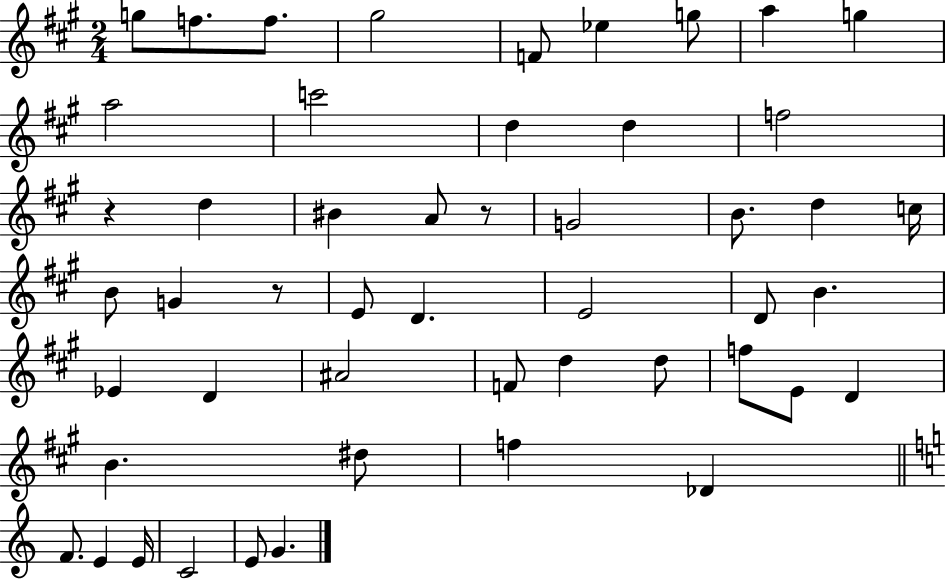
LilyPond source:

{
  \clef treble
  \numericTimeSignature
  \time 2/4
  \key a \major
  g''8 f''8. f''8. | gis''2 | f'8 ees''4 g''8 | a''4 g''4 | \break a''2 | c'''2 | d''4 d''4 | f''2 | \break r4 d''4 | bis'4 a'8 r8 | g'2 | b'8. d''4 c''16 | \break b'8 g'4 r8 | e'8 d'4. | e'2 | d'8 b'4. | \break ees'4 d'4 | ais'2 | f'8 d''4 d''8 | f''8 e'8 d'4 | \break b'4. dis''8 | f''4 des'4 | \bar "||" \break \key c \major f'8. e'4 e'16 | c'2 | e'8 g'4. | \bar "|."
}